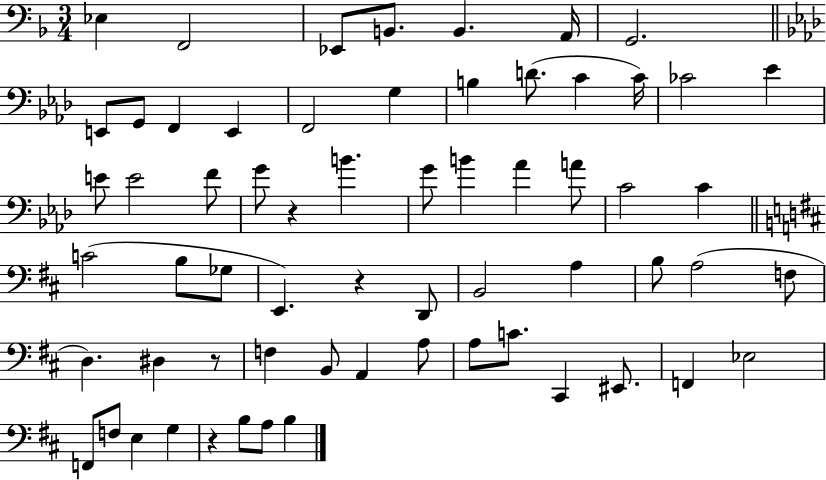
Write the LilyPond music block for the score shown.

{
  \clef bass
  \numericTimeSignature
  \time 3/4
  \key f \major
  ees4 f,2 | ees,8 b,8. b,4. a,16 | g,2. | \bar "||" \break \key f \minor e,8 g,8 f,4 e,4 | f,2 g4 | b4 d'8.( c'4 c'16) | ces'2 ees'4 | \break e'8 e'2 f'8 | g'8 r4 b'4. | g'8 b'4 aes'4 a'8 | c'2 c'4 | \break \bar "||" \break \key d \major c'2( b8 ges8 | e,4.) r4 d,8 | b,2 a4 | b8 a2( f8 | \break d4.) dis4 r8 | f4 b,8 a,4 a8 | a8 c'8. cis,4 eis,8. | f,4 ees2 | \break f,8 f8 e4 g4 | r4 b8 a8 b4 | \bar "|."
}